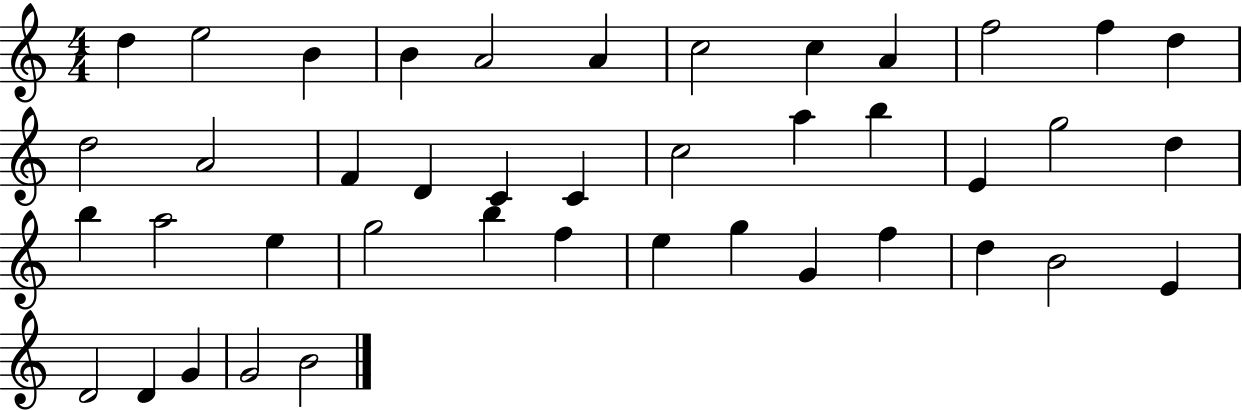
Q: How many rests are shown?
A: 0